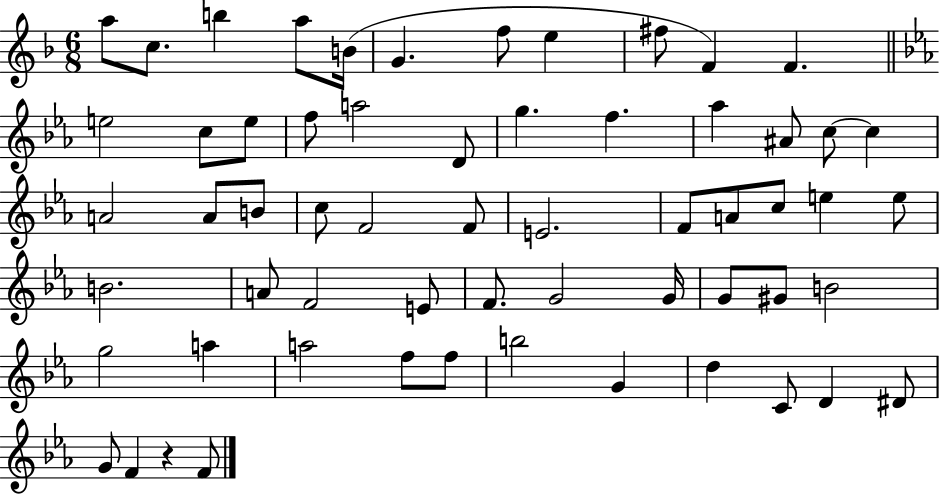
{
  \clef treble
  \numericTimeSignature
  \time 6/8
  \key f \major
  a''8 c''8. b''4 a''8 b'16( | g'4. f''8 e''4 | fis''8 f'4) f'4. | \bar "||" \break \key ees \major e''2 c''8 e''8 | f''8 a''2 d'8 | g''4. f''4. | aes''4 ais'8 c''8~ c''4 | \break a'2 a'8 b'8 | c''8 f'2 f'8 | e'2. | f'8 a'8 c''8 e''4 e''8 | \break b'2. | a'8 f'2 e'8 | f'8. g'2 g'16 | g'8 gis'8 b'2 | \break g''2 a''4 | a''2 f''8 f''8 | b''2 g'4 | d''4 c'8 d'4 dis'8 | \break g'8 f'4 r4 f'8 | \bar "|."
}